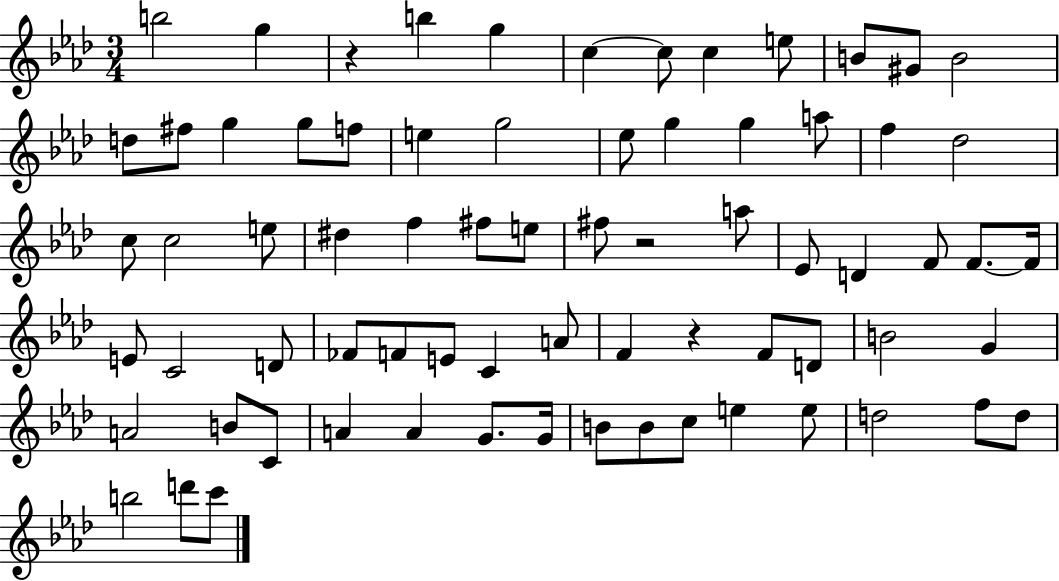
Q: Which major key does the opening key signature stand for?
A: Ab major